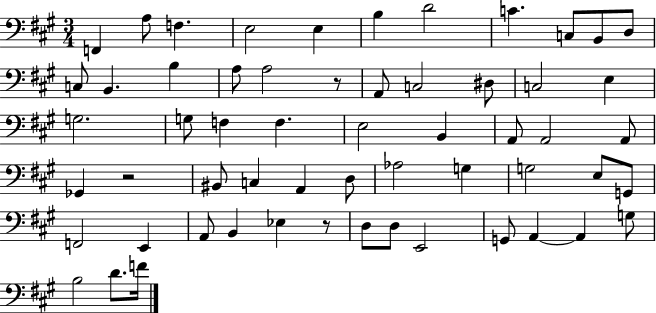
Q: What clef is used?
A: bass